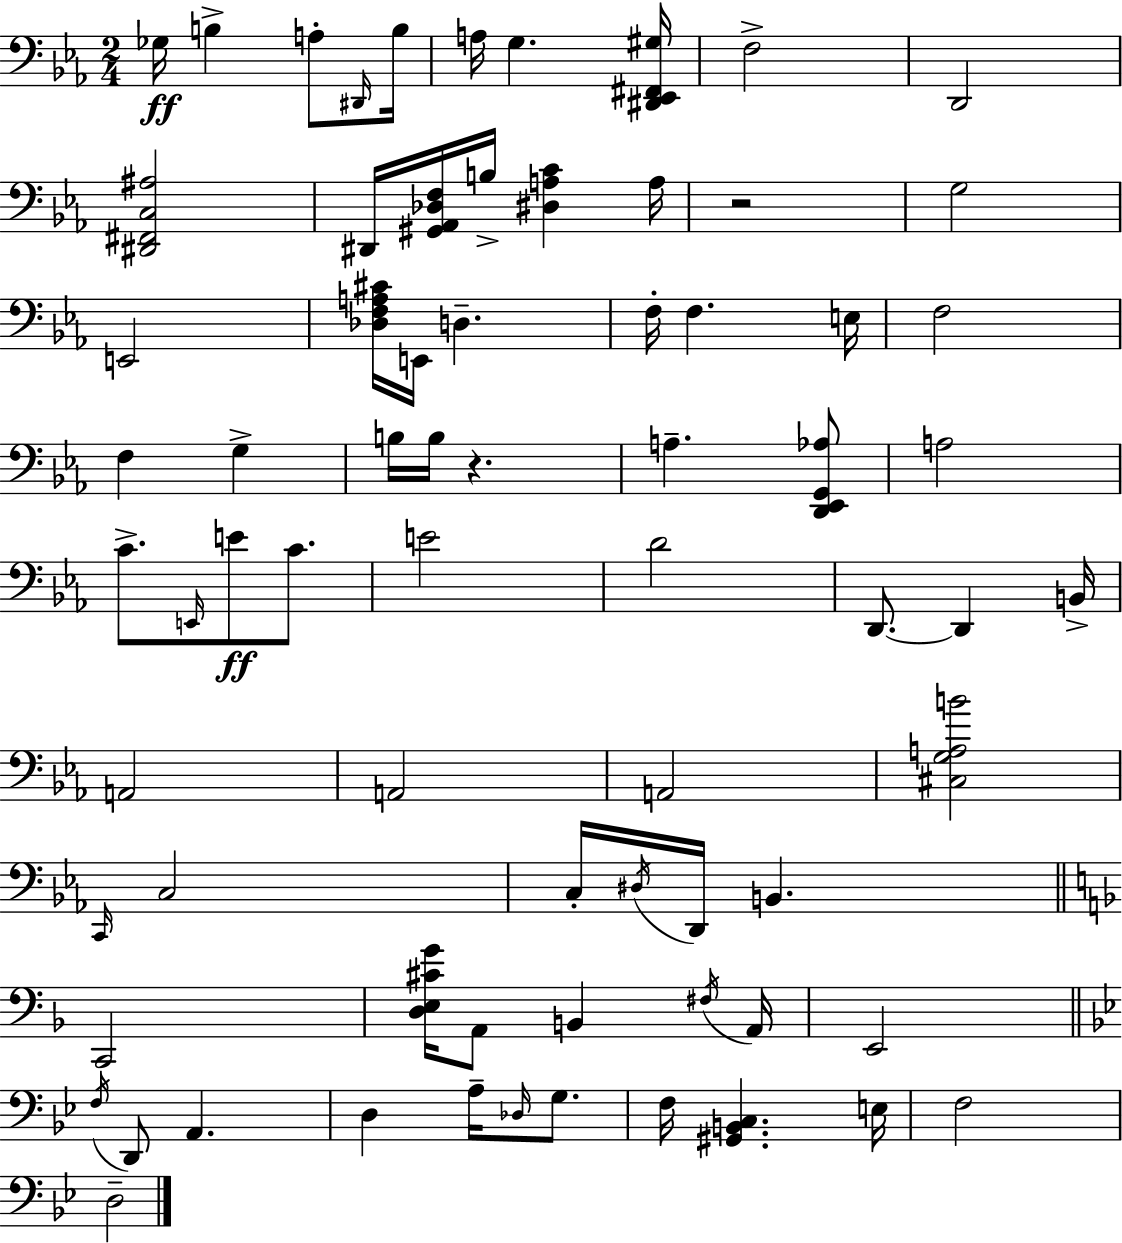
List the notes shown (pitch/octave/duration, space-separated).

Gb3/s B3/q A3/e {D#2/s} B3/s A3/s G3/q. [D#2,Eb2,F#2,G#3]/s F3/h D2/h [D#2,F#2,C3,A#3]/h D#2/s [G#2,Ab2,Db3,F3]/s B3/s [D#3,A3,C4]/q A3/s R/h G3/h E2/h [Db3,F3,A3,C#4]/s E2/s D3/q. F3/s F3/q. E3/s F3/h F3/q G3/q B3/s B3/s R/q. A3/q. [D2,Eb2,G2,Ab3]/e A3/h C4/e. {E2/s} E4/e C4/e. E4/h D4/h D2/e. D2/q B2/s A2/h A2/h A2/h [C#3,G3,A3,B4]/h {C2/s} C3/h C3/s {D#3/s} D2/s B2/q. C2/h [D3,E3,C#4,G4]/s A2/e B2/q {F#3/s} A2/s E2/h {F3/s} D2/e A2/q. D3/q A3/s {Db3/s} G3/e. F3/s [G#2,B2,C3]/q. E3/s F3/h D3/h